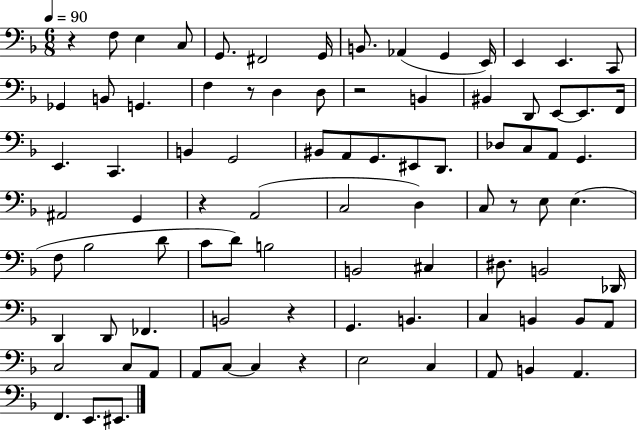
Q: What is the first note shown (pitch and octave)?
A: F3